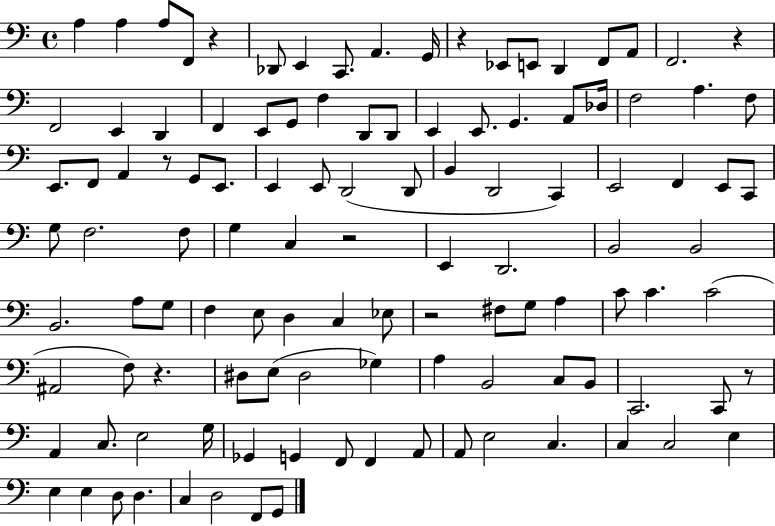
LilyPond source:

{
  \clef bass
  \time 4/4
  \defaultTimeSignature
  \key c \major
  a4 a4 a8 f,8 r4 | des,8 e,4 c,8. a,4. g,16 | r4 ees,8 e,8 d,4 f,8 a,8 | f,2. r4 | \break f,2 e,4 d,4 | f,4 e,8 g,8 f4 d,8 d,8 | e,4 e,8. g,4. a,8 des16 | f2 a4. f8 | \break e,8. f,8 a,4 r8 g,8 e,8. | e,4 e,8 d,2( d,8 | b,4 d,2 c,4) | e,2 f,4 e,8 c,8 | \break g8 f2. f8 | g4 c4 r2 | e,4 d,2. | b,2 b,2 | \break b,2. a8 g8 | f4 e8 d4 c4 ees8 | r2 fis8 g8 a4 | c'8 c'4. c'2( | \break ais,2 f8) r4. | dis8 e8( dis2 ges4) | a4 b,2 c8 b,8 | c,2. c,8 r8 | \break a,4 c8. e2 g16 | ges,4 g,4 f,8 f,4 a,8 | a,8 e2 c4. | c4 c2 e4 | \break e4 e4 d8 d4. | c4 d2 f,8 g,8 | \bar "|."
}